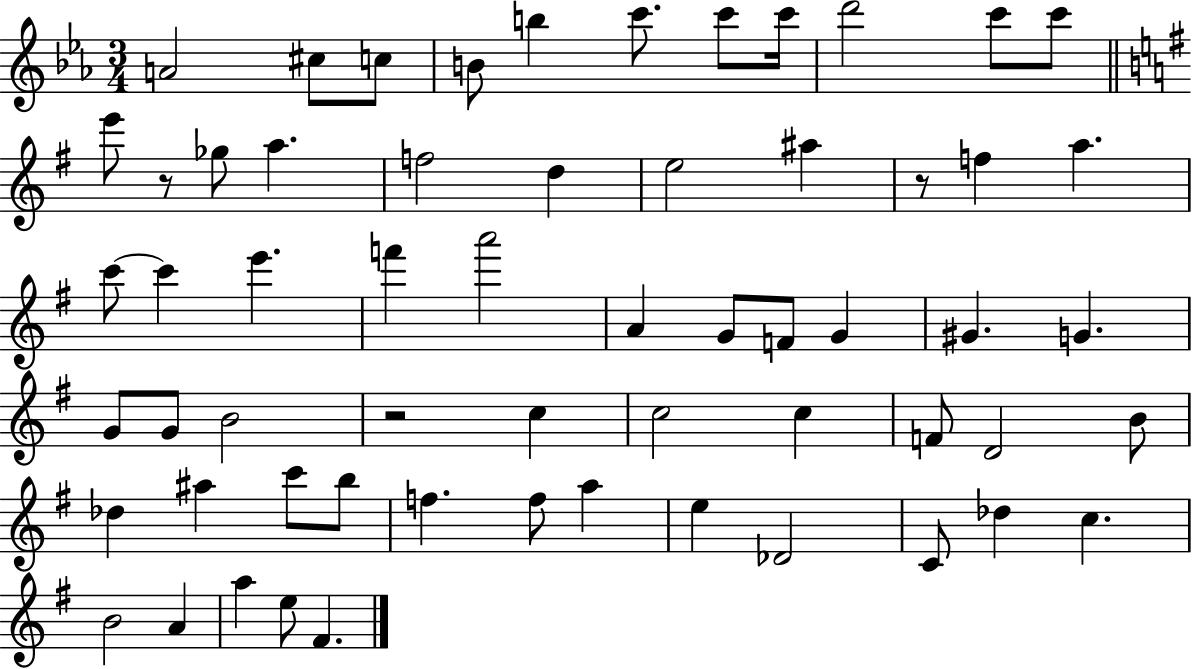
{
  \clef treble
  \numericTimeSignature
  \time 3/4
  \key ees \major
  a'2 cis''8 c''8 | b'8 b''4 c'''8. c'''8 c'''16 | d'''2 c'''8 c'''8 | \bar "||" \break \key g \major e'''8 r8 ges''8 a''4. | f''2 d''4 | e''2 ais''4 | r8 f''4 a''4. | \break c'''8~ c'''4 e'''4. | f'''4 a'''2 | a'4 g'8 f'8 g'4 | gis'4. g'4. | \break g'8 g'8 b'2 | r2 c''4 | c''2 c''4 | f'8 d'2 b'8 | \break des''4 ais''4 c'''8 b''8 | f''4. f''8 a''4 | e''4 des'2 | c'8 des''4 c''4. | \break b'2 a'4 | a''4 e''8 fis'4. | \bar "|."
}